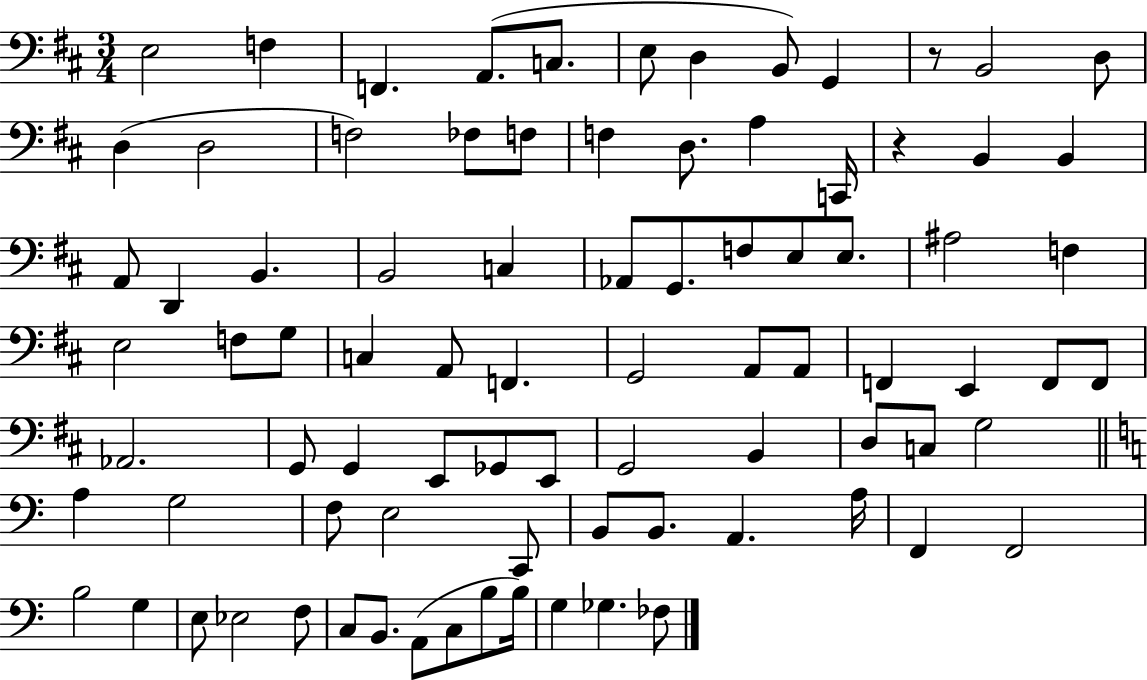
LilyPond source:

{
  \clef bass
  \numericTimeSignature
  \time 3/4
  \key d \major
  e2 f4 | f,4. a,8.( c8. | e8 d4 b,8) g,4 | r8 b,2 d8 | \break d4( d2 | f2) fes8 f8 | f4 d8. a4 c,16 | r4 b,4 b,4 | \break a,8 d,4 b,4. | b,2 c4 | aes,8 g,8. f8 e8 e8. | ais2 f4 | \break e2 f8 g8 | c4 a,8 f,4. | g,2 a,8 a,8 | f,4 e,4 f,8 f,8 | \break aes,2. | g,8 g,4 e,8 ges,8 e,8 | g,2 b,4 | d8 c8 g2 | \break \bar "||" \break \key c \major a4 g2 | f8 e2 c,8 | b,8 b,8. a,4. a16 | f,4 f,2 | \break b2 g4 | e8 ees2 f8 | c8 b,8. a,8( c8 b8 b16) | g4 ges4. fes8 | \break \bar "|."
}